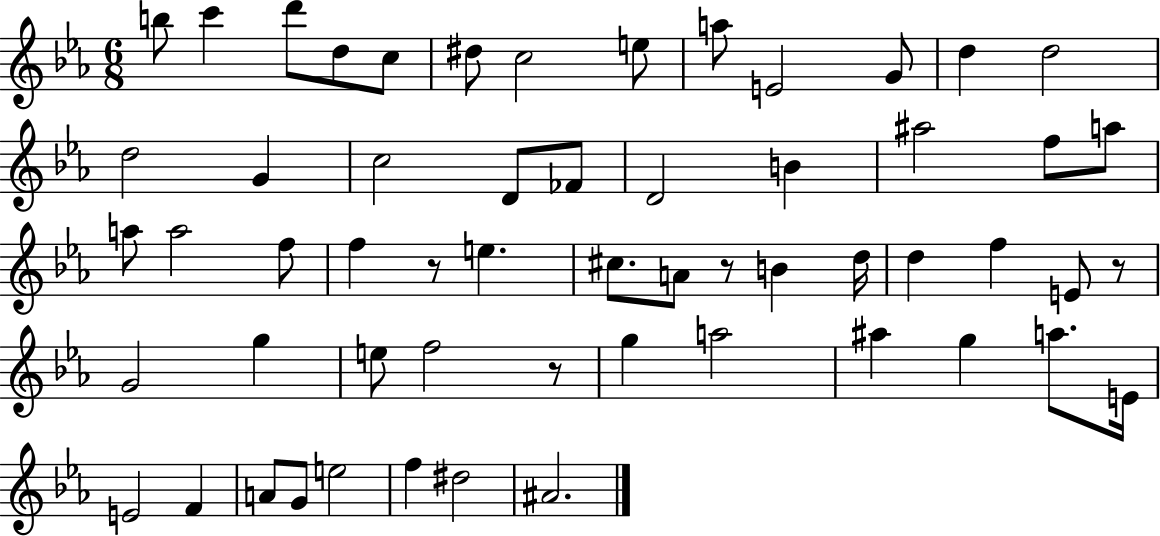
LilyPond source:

{
  \clef treble
  \numericTimeSignature
  \time 6/8
  \key ees \major
  b''8 c'''4 d'''8 d''8 c''8 | dis''8 c''2 e''8 | a''8 e'2 g'8 | d''4 d''2 | \break d''2 g'4 | c''2 d'8 fes'8 | d'2 b'4 | ais''2 f''8 a''8 | \break a''8 a''2 f''8 | f''4 r8 e''4. | cis''8. a'8 r8 b'4 d''16 | d''4 f''4 e'8 r8 | \break g'2 g''4 | e''8 f''2 r8 | g''4 a''2 | ais''4 g''4 a''8. e'16 | \break e'2 f'4 | a'8 g'8 e''2 | f''4 dis''2 | ais'2. | \break \bar "|."
}